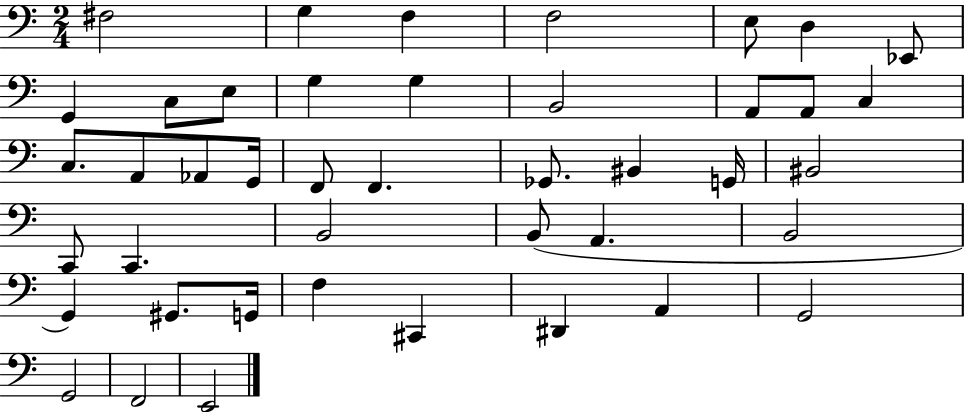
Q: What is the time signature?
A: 2/4